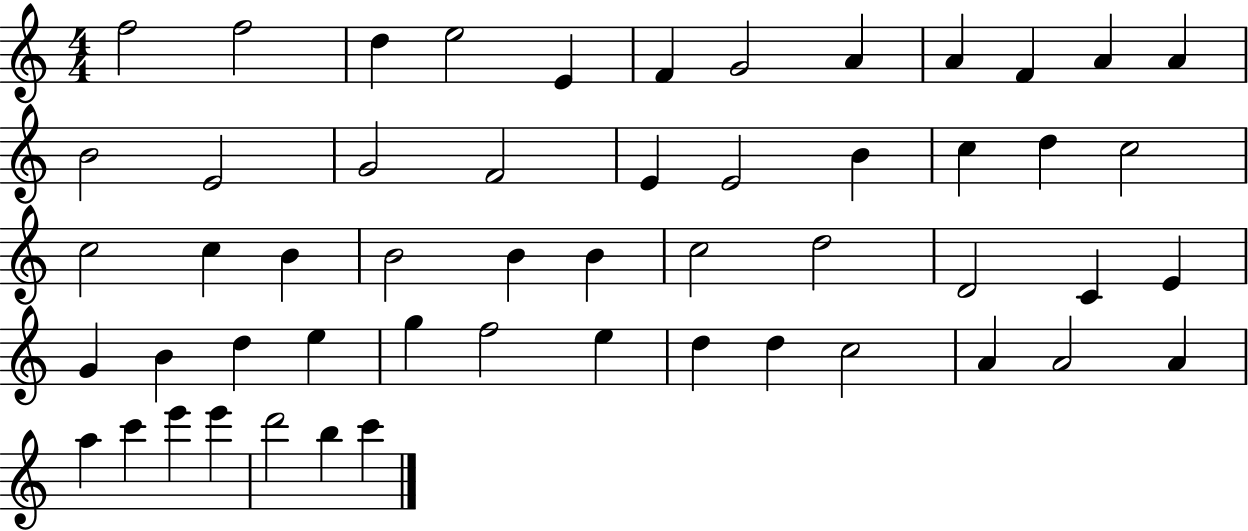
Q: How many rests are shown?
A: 0